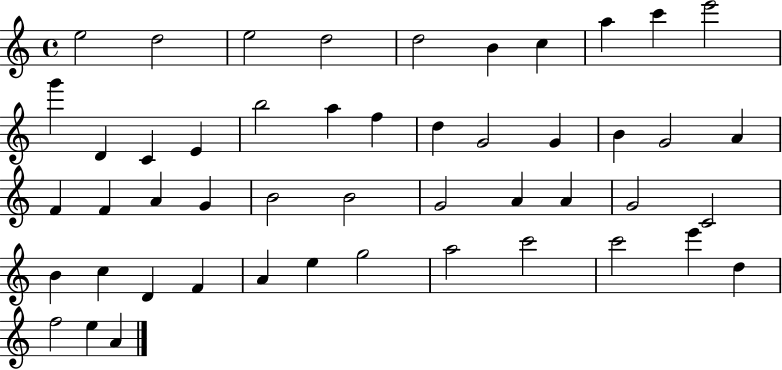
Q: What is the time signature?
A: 4/4